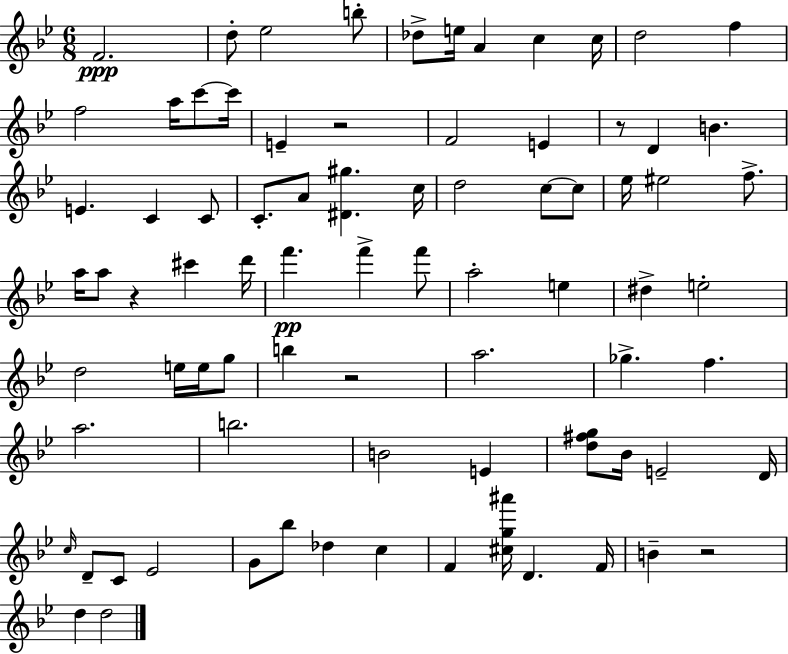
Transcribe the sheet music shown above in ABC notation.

X:1
T:
M:6/8
L:1/8
K:Gm
!ppp!F6 | .d e4 .=b | !accent!_d =e/2 A2 c2 c/2 | d4 f2 |
f4 a/2 c'- c'/2 | !tenuto!=E2 z4 | F4 =E2 | z D2 =B3 |
=E3 C2 C | .C3/2 A [^D^g]3 c/2 | d4 c- c | e/2 ^e4 !accent!f3/2 |
a/2 a z2 ^c'2 d'/2 | !pp!f'3 !accent!f'2 f' | .a4 =e2 | !accent!^d2 .=e4 |
d4 =e/2 =e/2 g | =b2 z4 | a6 | !accent!_g3 f3 |
a6 | =b6 | =B4 =E2 | [d^fg] B/2 !tenuto!=E4 D/2 |
{c/2} !tenuto!D C E4 | G b _d2 c2 | F2 [^cg^a']/2 D3 F/2 | !tenuto!=B2 z4 |
d2 d4 |]